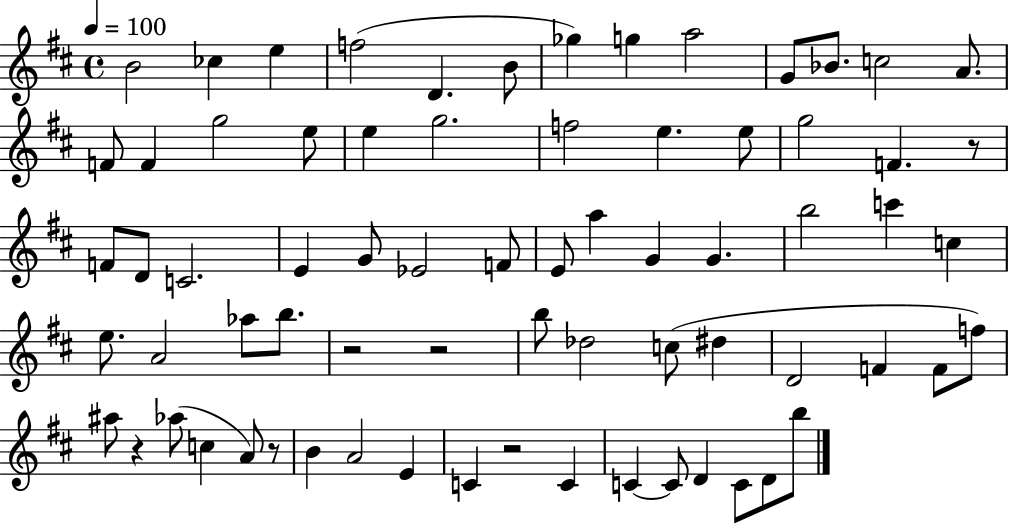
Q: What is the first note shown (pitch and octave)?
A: B4